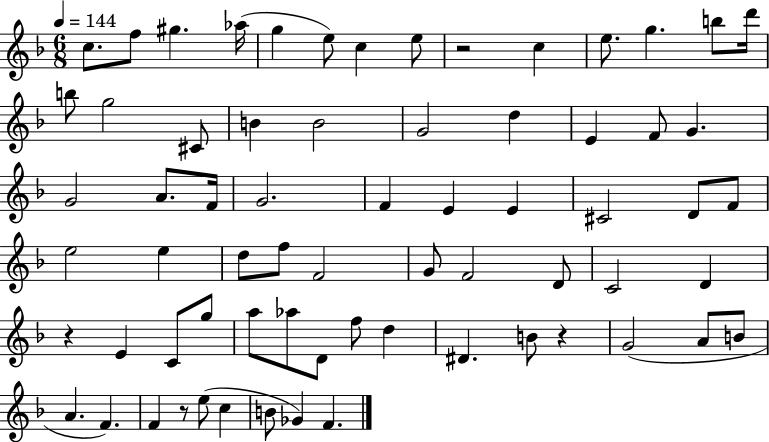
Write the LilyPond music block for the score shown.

{
  \clef treble
  \numericTimeSignature
  \time 6/8
  \key f \major
  \tempo 4 = 144
  c''8. f''8 gis''4. aes''16( | g''4 e''8) c''4 e''8 | r2 c''4 | e''8. g''4. b''8 d'''16 | \break b''8 g''2 cis'8 | b'4 b'2 | g'2 d''4 | e'4 f'8 g'4. | \break g'2 a'8. f'16 | g'2. | f'4 e'4 e'4 | cis'2 d'8 f'8 | \break e''2 e''4 | d''8 f''8 f'2 | g'8 f'2 d'8 | c'2 d'4 | \break r4 e'4 c'8 g''8 | a''8 aes''8 d'8 f''8 d''4 | dis'4. b'8 r4 | g'2( a'8 b'8 | \break a'4. f'4.) | f'4 r8 e''8( c''4 | b'8 ges'4) f'4. | \bar "|."
}